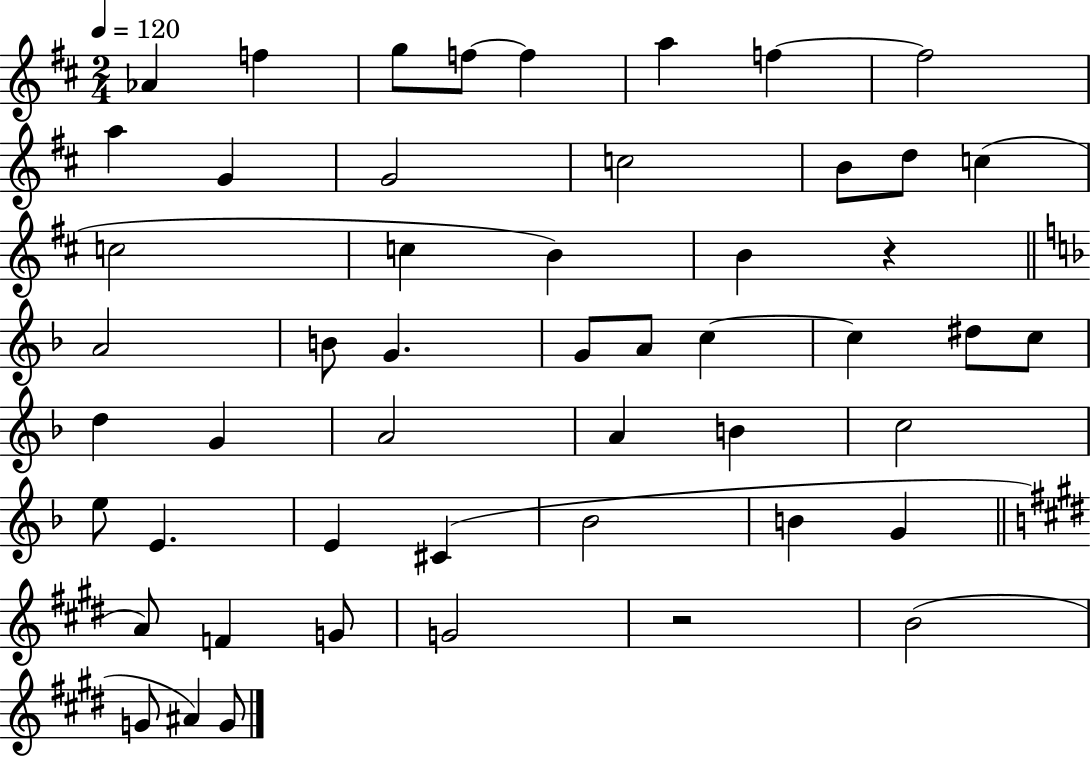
X:1
T:
M:2/4
L:1/8
Q:1/4=120
K:D
_A2 =f2 | g =f- =f2 | a2 =f2- | =f4 |
a2 G2 | G4 | =c4 | B d (=c2 |
=c4 | =c2 B2) | B2 z2 ||
K:Dm
A4 | =B G3 | G A c2- | c2 ^d c |
d2 G2 | A4 | A2 =B2 | c4 |
e E3 | E2 (^C2 | B4 | =B2 G2 ||
K:E
A) =F2 =G | =G4 | z4 | (B4 |
=G ^A2) =G |]